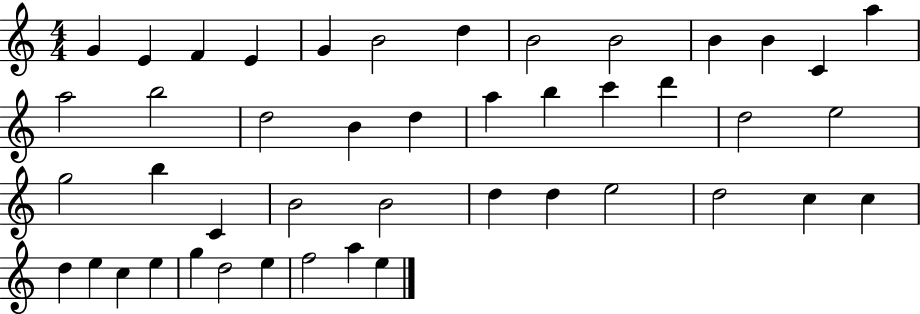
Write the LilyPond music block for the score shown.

{
  \clef treble
  \numericTimeSignature
  \time 4/4
  \key c \major
  g'4 e'4 f'4 e'4 | g'4 b'2 d''4 | b'2 b'2 | b'4 b'4 c'4 a''4 | \break a''2 b''2 | d''2 b'4 d''4 | a''4 b''4 c'''4 d'''4 | d''2 e''2 | \break g''2 b''4 c'4 | b'2 b'2 | d''4 d''4 e''2 | d''2 c''4 c''4 | \break d''4 e''4 c''4 e''4 | g''4 d''2 e''4 | f''2 a''4 e''4 | \bar "|."
}